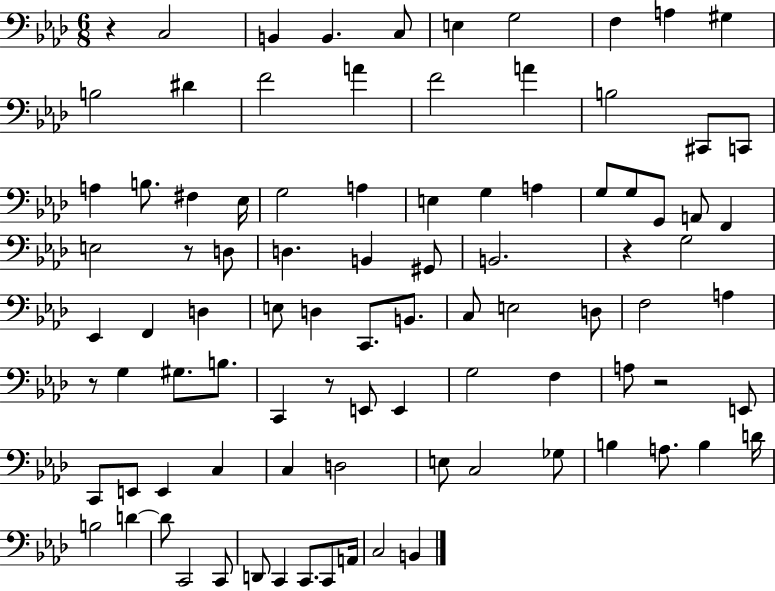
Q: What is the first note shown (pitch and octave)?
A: C3